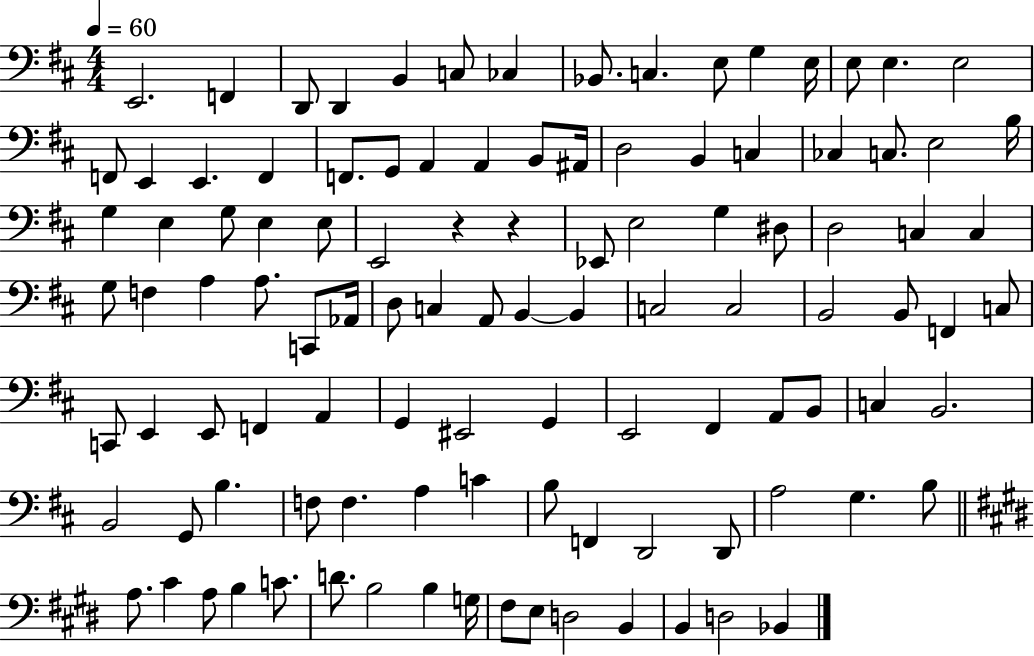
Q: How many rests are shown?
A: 2